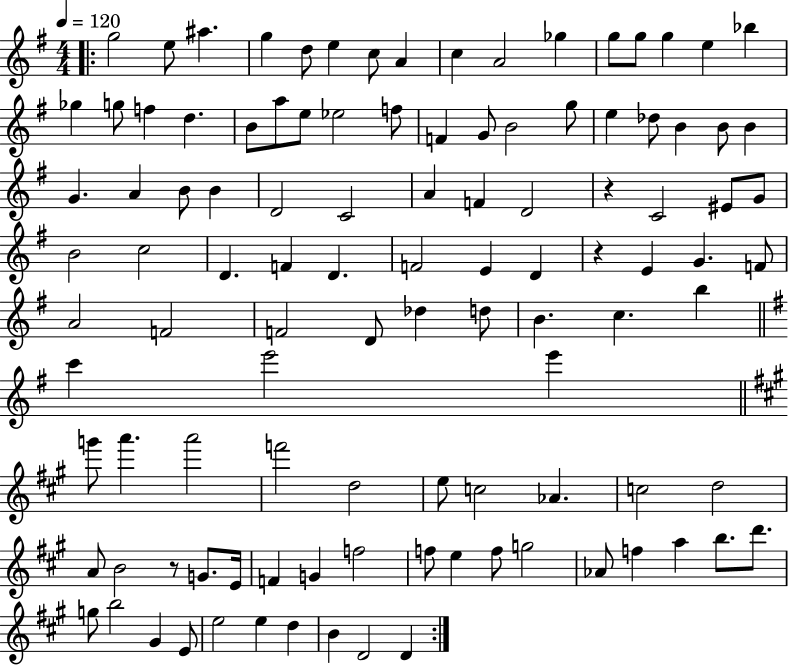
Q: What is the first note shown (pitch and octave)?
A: G5